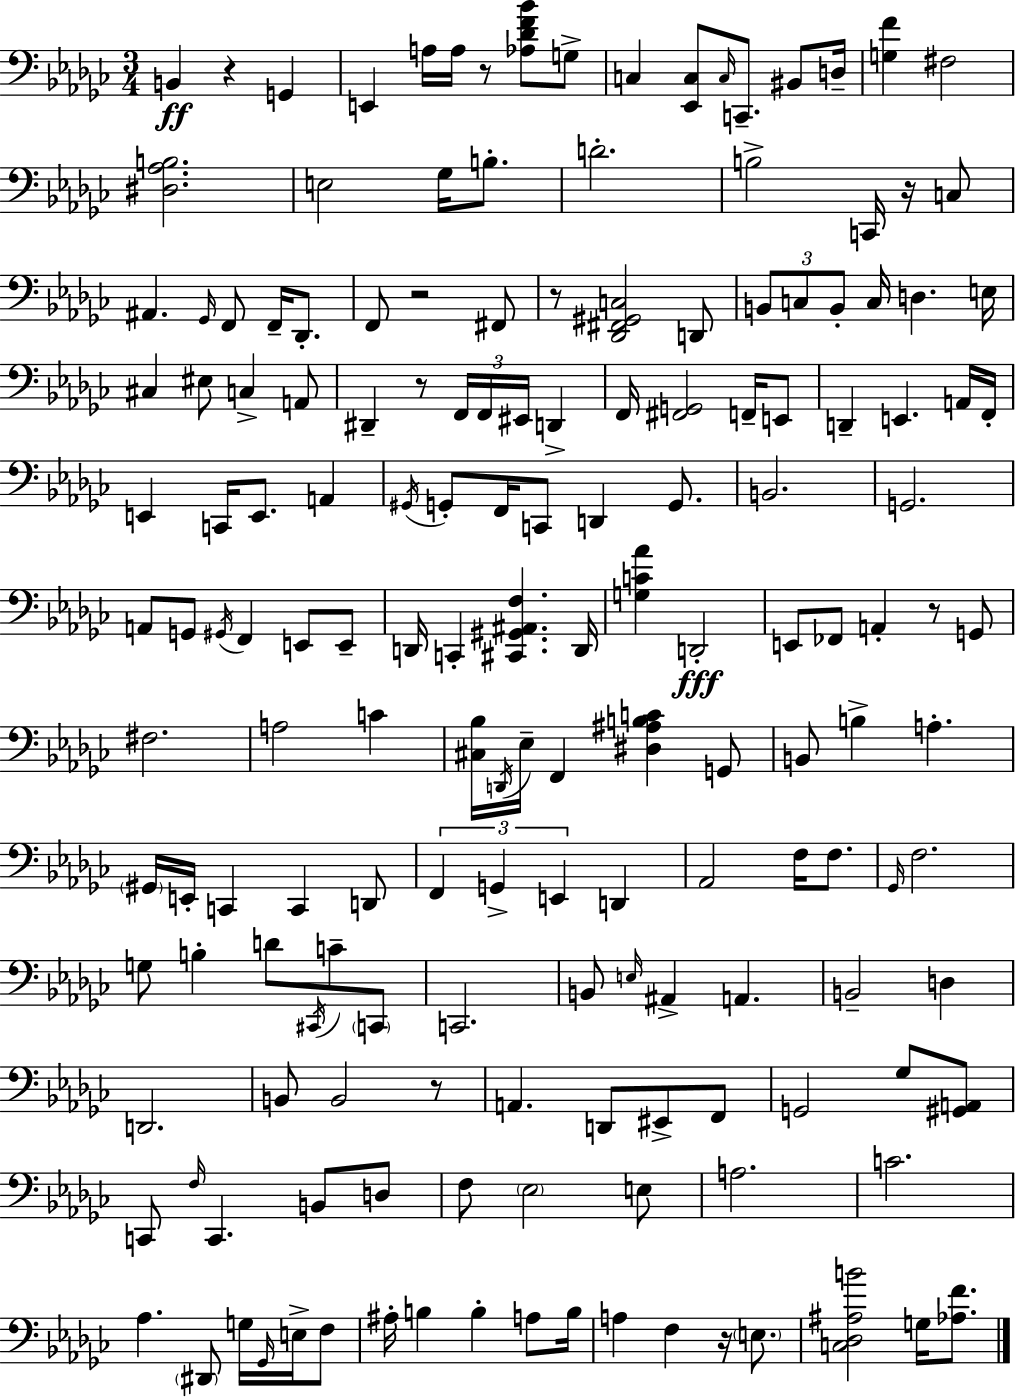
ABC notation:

X:1
T:
M:3/4
L:1/8
K:Ebm clef=bass
!ff!=B,,2 z2 =G,,2 | =E,,2 =A,/2 =A,/2 z [_A,DFB] !accent!=G, | =C,2 [E,,=C,] {=C,/2} !tenuto!=C,,3/2 ^B,, !tenuto!=D,/2 | [=G,F]2 ^F,4 |
[^D,A,=B,]6 | =E,4 G,/2 .=B,3/2 | .=D6 | !accent!=B,4 =C,,/2 z/2 =C, |
^A,,3 {G,,/2} F,, !tenuto!F,,/2 .D,,3/2 | F,, z4 ^F,, | z [D,,^F,,^G,,=C,]4 =D,, | (3=B,, =C, .=B,, =C,/2 =D,3 =E,/2 |
^C,2 ^E, !accent!=C,2 =A,, | !tenuto!^D,,2 z (3F,,/2 F,,/2 ^E,,/2 !accent!=D,,2 | F,,/2 [^F,,=G,,]4 !tenuto!=F,,/2 =E,, | !tenuto!=D,,2 =E,,3 =A,,/2 .F,,/2 |
=E,,2 =C,,/2 =E,,3/2 =A,,2 | {/^G,,/2} .=G,, F,,/2 =C,, =D,,2 =G,,3/2 | =B,,6 | =G,,6 |
=A,, =G,, {/^G,,/2} F,,2 =E,, !tenuto!=E,, | =D,,/2 .=C,,2 [^C,,^G,,^A,,F,]3 =D,,/2 | [=G,=CA]2 !fff!.=D,,4 | =E,, _F,, .=A,,2 z =G,, |
^F,6 | =A,4 =C2 | [^C,B,]/2 {/=D,,/2} !tenuto!E,/2 F,,2 [^D,^A,=B,=C]2 =G,, | =B,, !accent!=B,2 .=A,3 |
^G,,/2 .=E,,/2 =C,,2 =C,,2 =D,, | (3F,,2 !accent!=G,,2 =E,,2 =D,,2 | A,,4 F,/2 F,3/2 | {G,,/2} F,6 |
=G, .=B,2 =D {/^C,,/2} !tenuto!=C =C,, | =C,,6 | =B,, {=E,/2} !accent!^A,,2 =A,,3 | !tenuto!=B,,4 =D,2 |
=D,,6 | =B,, =B,,4 z | =A,,3 =D,, !accent!^E,, F,, | =G,,4 _G, [^G,,=A,,] |
=C,, {F,/2} =C,,3 =B,, =D, | F, E,4 =E, | =A,6 | =C6 |
A,3 ^D,, =G,/2 {_G,,/2} !accent!=E,/2 F, | .^A,/2 =B,2 .=B,2 =A, =B,/2 | =A,2 F,2 z/2 =E,3/2 | [=C,D,^A,=B]4 =G,/2 [_A,F]3/2 |]